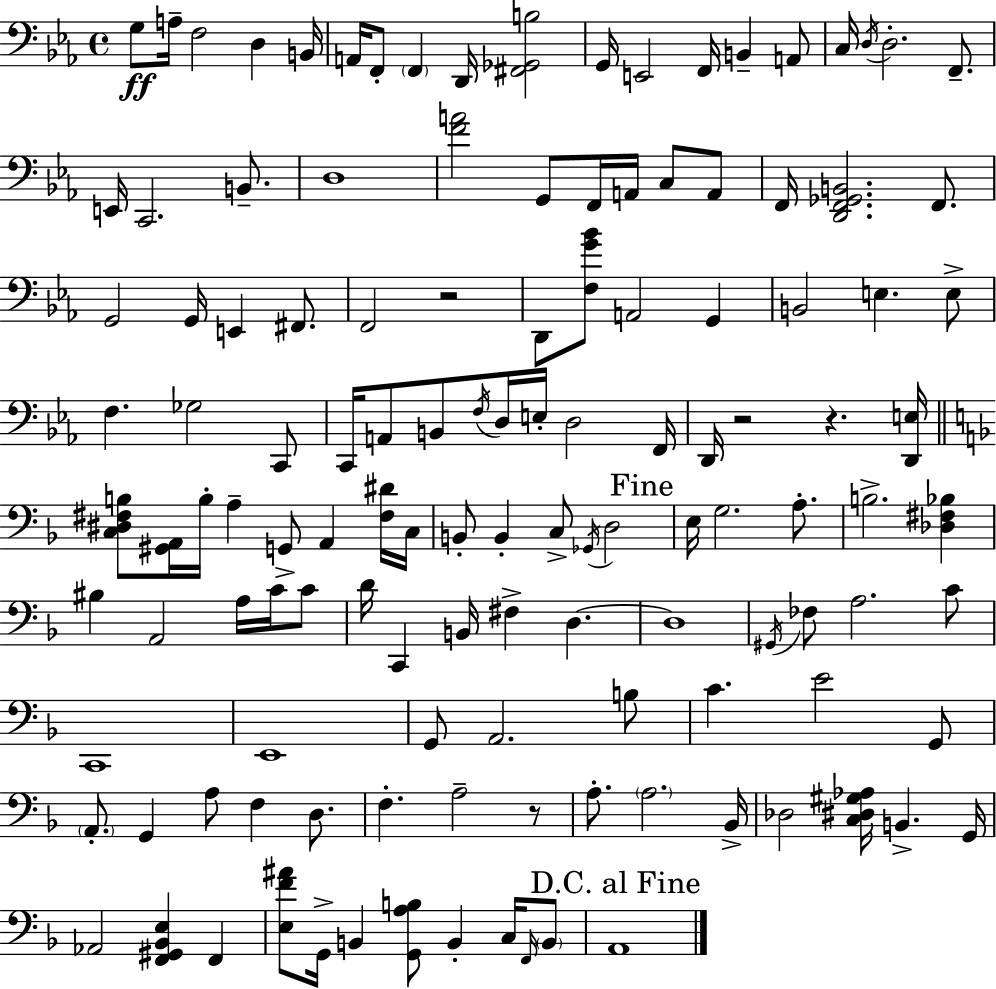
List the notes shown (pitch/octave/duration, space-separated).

G3/e A3/s F3/h D3/q B2/s A2/s F2/e F2/q D2/s [F#2,Gb2,B3]/h G2/s E2/h F2/s B2/q A2/e C3/s {D3/s} D3/h. F2/e. E2/s C2/h. B2/e. D3/w [F4,A4]/h G2/e F2/s A2/s C3/e A2/e F2/s [D2,F2,Gb2,B2]/h. F2/e. G2/h G2/s E2/q F#2/e. F2/h R/h D2/e [F3,G4,Bb4]/e A2/h G2/q B2/h E3/q. E3/e F3/q. Gb3/h C2/e C2/s A2/e B2/e {F3/s} D3/s E3/s D3/h F2/s D2/s R/h R/q. [D2,E3]/s [C3,D#3,F#3,B3]/e [G#2,A2]/s B3/s A3/q G2/e A2/q [F#3,D#4]/s C3/s B2/e B2/q C3/e {Gb2/s} D3/h E3/s G3/h. A3/e. B3/h. [Db3,F#3,Bb3]/q B#3/q A2/h A3/s C4/s C4/e D4/s C2/q B2/s F#3/q D3/q. D3/w {G#2/s} Fb3/e A3/h. C4/e C2/w E2/w G2/e A2/h. B3/e C4/q. E4/h G2/e A2/e. G2/q A3/e F3/q D3/e. F3/q. A3/h R/e A3/e. A3/h. Bb2/s Db3/h [C3,D#3,G#3,Ab3]/s B2/q. G2/s Ab2/h [F2,G#2,Bb2,E3]/q F2/q [E3,F4,A#4]/e G2/s B2/q [G2,A3,B3]/e B2/q C3/s {F2/s} B2/e A2/w